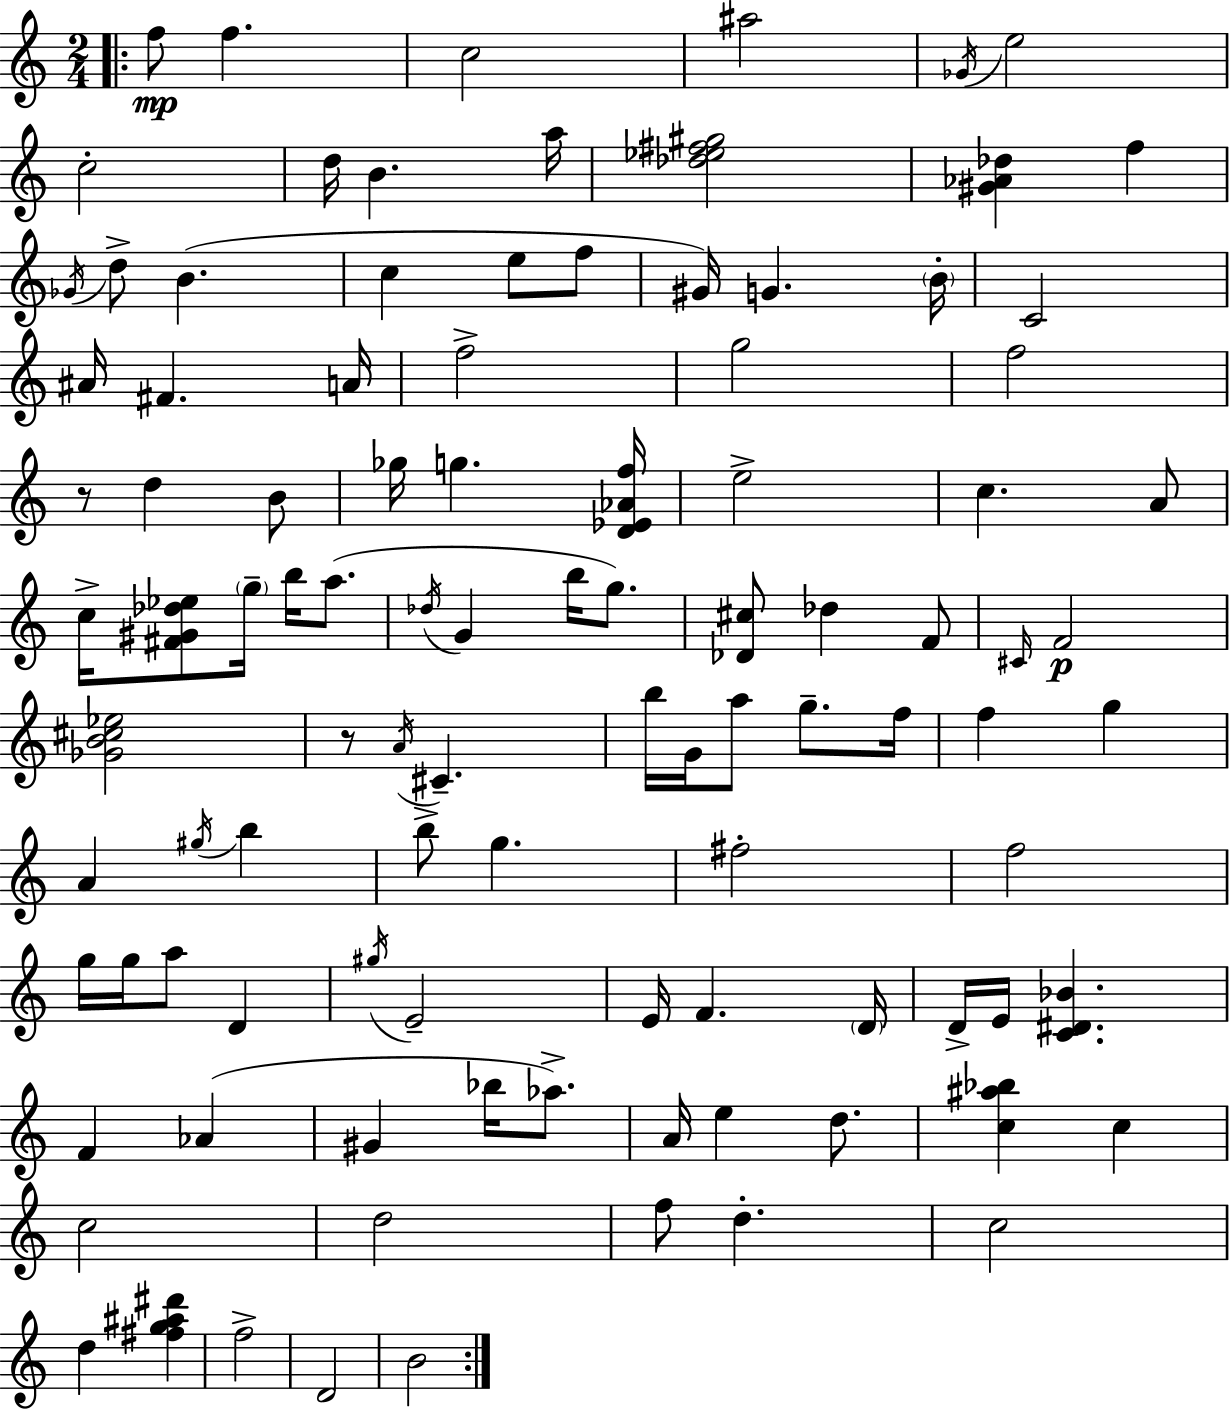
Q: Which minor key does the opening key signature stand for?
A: A minor